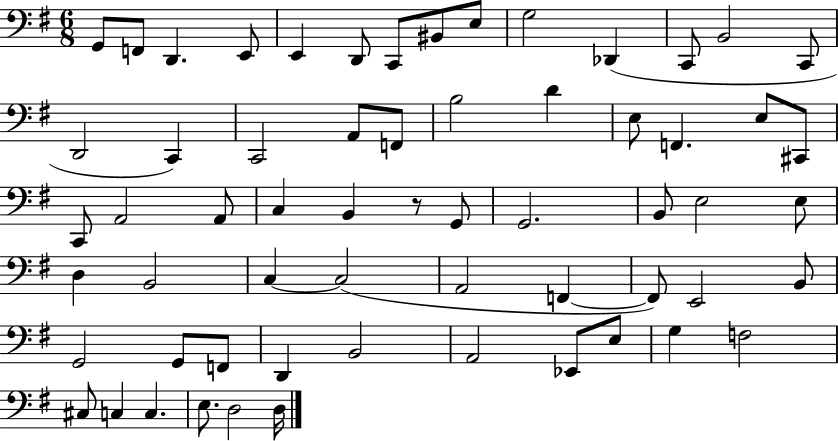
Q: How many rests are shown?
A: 1